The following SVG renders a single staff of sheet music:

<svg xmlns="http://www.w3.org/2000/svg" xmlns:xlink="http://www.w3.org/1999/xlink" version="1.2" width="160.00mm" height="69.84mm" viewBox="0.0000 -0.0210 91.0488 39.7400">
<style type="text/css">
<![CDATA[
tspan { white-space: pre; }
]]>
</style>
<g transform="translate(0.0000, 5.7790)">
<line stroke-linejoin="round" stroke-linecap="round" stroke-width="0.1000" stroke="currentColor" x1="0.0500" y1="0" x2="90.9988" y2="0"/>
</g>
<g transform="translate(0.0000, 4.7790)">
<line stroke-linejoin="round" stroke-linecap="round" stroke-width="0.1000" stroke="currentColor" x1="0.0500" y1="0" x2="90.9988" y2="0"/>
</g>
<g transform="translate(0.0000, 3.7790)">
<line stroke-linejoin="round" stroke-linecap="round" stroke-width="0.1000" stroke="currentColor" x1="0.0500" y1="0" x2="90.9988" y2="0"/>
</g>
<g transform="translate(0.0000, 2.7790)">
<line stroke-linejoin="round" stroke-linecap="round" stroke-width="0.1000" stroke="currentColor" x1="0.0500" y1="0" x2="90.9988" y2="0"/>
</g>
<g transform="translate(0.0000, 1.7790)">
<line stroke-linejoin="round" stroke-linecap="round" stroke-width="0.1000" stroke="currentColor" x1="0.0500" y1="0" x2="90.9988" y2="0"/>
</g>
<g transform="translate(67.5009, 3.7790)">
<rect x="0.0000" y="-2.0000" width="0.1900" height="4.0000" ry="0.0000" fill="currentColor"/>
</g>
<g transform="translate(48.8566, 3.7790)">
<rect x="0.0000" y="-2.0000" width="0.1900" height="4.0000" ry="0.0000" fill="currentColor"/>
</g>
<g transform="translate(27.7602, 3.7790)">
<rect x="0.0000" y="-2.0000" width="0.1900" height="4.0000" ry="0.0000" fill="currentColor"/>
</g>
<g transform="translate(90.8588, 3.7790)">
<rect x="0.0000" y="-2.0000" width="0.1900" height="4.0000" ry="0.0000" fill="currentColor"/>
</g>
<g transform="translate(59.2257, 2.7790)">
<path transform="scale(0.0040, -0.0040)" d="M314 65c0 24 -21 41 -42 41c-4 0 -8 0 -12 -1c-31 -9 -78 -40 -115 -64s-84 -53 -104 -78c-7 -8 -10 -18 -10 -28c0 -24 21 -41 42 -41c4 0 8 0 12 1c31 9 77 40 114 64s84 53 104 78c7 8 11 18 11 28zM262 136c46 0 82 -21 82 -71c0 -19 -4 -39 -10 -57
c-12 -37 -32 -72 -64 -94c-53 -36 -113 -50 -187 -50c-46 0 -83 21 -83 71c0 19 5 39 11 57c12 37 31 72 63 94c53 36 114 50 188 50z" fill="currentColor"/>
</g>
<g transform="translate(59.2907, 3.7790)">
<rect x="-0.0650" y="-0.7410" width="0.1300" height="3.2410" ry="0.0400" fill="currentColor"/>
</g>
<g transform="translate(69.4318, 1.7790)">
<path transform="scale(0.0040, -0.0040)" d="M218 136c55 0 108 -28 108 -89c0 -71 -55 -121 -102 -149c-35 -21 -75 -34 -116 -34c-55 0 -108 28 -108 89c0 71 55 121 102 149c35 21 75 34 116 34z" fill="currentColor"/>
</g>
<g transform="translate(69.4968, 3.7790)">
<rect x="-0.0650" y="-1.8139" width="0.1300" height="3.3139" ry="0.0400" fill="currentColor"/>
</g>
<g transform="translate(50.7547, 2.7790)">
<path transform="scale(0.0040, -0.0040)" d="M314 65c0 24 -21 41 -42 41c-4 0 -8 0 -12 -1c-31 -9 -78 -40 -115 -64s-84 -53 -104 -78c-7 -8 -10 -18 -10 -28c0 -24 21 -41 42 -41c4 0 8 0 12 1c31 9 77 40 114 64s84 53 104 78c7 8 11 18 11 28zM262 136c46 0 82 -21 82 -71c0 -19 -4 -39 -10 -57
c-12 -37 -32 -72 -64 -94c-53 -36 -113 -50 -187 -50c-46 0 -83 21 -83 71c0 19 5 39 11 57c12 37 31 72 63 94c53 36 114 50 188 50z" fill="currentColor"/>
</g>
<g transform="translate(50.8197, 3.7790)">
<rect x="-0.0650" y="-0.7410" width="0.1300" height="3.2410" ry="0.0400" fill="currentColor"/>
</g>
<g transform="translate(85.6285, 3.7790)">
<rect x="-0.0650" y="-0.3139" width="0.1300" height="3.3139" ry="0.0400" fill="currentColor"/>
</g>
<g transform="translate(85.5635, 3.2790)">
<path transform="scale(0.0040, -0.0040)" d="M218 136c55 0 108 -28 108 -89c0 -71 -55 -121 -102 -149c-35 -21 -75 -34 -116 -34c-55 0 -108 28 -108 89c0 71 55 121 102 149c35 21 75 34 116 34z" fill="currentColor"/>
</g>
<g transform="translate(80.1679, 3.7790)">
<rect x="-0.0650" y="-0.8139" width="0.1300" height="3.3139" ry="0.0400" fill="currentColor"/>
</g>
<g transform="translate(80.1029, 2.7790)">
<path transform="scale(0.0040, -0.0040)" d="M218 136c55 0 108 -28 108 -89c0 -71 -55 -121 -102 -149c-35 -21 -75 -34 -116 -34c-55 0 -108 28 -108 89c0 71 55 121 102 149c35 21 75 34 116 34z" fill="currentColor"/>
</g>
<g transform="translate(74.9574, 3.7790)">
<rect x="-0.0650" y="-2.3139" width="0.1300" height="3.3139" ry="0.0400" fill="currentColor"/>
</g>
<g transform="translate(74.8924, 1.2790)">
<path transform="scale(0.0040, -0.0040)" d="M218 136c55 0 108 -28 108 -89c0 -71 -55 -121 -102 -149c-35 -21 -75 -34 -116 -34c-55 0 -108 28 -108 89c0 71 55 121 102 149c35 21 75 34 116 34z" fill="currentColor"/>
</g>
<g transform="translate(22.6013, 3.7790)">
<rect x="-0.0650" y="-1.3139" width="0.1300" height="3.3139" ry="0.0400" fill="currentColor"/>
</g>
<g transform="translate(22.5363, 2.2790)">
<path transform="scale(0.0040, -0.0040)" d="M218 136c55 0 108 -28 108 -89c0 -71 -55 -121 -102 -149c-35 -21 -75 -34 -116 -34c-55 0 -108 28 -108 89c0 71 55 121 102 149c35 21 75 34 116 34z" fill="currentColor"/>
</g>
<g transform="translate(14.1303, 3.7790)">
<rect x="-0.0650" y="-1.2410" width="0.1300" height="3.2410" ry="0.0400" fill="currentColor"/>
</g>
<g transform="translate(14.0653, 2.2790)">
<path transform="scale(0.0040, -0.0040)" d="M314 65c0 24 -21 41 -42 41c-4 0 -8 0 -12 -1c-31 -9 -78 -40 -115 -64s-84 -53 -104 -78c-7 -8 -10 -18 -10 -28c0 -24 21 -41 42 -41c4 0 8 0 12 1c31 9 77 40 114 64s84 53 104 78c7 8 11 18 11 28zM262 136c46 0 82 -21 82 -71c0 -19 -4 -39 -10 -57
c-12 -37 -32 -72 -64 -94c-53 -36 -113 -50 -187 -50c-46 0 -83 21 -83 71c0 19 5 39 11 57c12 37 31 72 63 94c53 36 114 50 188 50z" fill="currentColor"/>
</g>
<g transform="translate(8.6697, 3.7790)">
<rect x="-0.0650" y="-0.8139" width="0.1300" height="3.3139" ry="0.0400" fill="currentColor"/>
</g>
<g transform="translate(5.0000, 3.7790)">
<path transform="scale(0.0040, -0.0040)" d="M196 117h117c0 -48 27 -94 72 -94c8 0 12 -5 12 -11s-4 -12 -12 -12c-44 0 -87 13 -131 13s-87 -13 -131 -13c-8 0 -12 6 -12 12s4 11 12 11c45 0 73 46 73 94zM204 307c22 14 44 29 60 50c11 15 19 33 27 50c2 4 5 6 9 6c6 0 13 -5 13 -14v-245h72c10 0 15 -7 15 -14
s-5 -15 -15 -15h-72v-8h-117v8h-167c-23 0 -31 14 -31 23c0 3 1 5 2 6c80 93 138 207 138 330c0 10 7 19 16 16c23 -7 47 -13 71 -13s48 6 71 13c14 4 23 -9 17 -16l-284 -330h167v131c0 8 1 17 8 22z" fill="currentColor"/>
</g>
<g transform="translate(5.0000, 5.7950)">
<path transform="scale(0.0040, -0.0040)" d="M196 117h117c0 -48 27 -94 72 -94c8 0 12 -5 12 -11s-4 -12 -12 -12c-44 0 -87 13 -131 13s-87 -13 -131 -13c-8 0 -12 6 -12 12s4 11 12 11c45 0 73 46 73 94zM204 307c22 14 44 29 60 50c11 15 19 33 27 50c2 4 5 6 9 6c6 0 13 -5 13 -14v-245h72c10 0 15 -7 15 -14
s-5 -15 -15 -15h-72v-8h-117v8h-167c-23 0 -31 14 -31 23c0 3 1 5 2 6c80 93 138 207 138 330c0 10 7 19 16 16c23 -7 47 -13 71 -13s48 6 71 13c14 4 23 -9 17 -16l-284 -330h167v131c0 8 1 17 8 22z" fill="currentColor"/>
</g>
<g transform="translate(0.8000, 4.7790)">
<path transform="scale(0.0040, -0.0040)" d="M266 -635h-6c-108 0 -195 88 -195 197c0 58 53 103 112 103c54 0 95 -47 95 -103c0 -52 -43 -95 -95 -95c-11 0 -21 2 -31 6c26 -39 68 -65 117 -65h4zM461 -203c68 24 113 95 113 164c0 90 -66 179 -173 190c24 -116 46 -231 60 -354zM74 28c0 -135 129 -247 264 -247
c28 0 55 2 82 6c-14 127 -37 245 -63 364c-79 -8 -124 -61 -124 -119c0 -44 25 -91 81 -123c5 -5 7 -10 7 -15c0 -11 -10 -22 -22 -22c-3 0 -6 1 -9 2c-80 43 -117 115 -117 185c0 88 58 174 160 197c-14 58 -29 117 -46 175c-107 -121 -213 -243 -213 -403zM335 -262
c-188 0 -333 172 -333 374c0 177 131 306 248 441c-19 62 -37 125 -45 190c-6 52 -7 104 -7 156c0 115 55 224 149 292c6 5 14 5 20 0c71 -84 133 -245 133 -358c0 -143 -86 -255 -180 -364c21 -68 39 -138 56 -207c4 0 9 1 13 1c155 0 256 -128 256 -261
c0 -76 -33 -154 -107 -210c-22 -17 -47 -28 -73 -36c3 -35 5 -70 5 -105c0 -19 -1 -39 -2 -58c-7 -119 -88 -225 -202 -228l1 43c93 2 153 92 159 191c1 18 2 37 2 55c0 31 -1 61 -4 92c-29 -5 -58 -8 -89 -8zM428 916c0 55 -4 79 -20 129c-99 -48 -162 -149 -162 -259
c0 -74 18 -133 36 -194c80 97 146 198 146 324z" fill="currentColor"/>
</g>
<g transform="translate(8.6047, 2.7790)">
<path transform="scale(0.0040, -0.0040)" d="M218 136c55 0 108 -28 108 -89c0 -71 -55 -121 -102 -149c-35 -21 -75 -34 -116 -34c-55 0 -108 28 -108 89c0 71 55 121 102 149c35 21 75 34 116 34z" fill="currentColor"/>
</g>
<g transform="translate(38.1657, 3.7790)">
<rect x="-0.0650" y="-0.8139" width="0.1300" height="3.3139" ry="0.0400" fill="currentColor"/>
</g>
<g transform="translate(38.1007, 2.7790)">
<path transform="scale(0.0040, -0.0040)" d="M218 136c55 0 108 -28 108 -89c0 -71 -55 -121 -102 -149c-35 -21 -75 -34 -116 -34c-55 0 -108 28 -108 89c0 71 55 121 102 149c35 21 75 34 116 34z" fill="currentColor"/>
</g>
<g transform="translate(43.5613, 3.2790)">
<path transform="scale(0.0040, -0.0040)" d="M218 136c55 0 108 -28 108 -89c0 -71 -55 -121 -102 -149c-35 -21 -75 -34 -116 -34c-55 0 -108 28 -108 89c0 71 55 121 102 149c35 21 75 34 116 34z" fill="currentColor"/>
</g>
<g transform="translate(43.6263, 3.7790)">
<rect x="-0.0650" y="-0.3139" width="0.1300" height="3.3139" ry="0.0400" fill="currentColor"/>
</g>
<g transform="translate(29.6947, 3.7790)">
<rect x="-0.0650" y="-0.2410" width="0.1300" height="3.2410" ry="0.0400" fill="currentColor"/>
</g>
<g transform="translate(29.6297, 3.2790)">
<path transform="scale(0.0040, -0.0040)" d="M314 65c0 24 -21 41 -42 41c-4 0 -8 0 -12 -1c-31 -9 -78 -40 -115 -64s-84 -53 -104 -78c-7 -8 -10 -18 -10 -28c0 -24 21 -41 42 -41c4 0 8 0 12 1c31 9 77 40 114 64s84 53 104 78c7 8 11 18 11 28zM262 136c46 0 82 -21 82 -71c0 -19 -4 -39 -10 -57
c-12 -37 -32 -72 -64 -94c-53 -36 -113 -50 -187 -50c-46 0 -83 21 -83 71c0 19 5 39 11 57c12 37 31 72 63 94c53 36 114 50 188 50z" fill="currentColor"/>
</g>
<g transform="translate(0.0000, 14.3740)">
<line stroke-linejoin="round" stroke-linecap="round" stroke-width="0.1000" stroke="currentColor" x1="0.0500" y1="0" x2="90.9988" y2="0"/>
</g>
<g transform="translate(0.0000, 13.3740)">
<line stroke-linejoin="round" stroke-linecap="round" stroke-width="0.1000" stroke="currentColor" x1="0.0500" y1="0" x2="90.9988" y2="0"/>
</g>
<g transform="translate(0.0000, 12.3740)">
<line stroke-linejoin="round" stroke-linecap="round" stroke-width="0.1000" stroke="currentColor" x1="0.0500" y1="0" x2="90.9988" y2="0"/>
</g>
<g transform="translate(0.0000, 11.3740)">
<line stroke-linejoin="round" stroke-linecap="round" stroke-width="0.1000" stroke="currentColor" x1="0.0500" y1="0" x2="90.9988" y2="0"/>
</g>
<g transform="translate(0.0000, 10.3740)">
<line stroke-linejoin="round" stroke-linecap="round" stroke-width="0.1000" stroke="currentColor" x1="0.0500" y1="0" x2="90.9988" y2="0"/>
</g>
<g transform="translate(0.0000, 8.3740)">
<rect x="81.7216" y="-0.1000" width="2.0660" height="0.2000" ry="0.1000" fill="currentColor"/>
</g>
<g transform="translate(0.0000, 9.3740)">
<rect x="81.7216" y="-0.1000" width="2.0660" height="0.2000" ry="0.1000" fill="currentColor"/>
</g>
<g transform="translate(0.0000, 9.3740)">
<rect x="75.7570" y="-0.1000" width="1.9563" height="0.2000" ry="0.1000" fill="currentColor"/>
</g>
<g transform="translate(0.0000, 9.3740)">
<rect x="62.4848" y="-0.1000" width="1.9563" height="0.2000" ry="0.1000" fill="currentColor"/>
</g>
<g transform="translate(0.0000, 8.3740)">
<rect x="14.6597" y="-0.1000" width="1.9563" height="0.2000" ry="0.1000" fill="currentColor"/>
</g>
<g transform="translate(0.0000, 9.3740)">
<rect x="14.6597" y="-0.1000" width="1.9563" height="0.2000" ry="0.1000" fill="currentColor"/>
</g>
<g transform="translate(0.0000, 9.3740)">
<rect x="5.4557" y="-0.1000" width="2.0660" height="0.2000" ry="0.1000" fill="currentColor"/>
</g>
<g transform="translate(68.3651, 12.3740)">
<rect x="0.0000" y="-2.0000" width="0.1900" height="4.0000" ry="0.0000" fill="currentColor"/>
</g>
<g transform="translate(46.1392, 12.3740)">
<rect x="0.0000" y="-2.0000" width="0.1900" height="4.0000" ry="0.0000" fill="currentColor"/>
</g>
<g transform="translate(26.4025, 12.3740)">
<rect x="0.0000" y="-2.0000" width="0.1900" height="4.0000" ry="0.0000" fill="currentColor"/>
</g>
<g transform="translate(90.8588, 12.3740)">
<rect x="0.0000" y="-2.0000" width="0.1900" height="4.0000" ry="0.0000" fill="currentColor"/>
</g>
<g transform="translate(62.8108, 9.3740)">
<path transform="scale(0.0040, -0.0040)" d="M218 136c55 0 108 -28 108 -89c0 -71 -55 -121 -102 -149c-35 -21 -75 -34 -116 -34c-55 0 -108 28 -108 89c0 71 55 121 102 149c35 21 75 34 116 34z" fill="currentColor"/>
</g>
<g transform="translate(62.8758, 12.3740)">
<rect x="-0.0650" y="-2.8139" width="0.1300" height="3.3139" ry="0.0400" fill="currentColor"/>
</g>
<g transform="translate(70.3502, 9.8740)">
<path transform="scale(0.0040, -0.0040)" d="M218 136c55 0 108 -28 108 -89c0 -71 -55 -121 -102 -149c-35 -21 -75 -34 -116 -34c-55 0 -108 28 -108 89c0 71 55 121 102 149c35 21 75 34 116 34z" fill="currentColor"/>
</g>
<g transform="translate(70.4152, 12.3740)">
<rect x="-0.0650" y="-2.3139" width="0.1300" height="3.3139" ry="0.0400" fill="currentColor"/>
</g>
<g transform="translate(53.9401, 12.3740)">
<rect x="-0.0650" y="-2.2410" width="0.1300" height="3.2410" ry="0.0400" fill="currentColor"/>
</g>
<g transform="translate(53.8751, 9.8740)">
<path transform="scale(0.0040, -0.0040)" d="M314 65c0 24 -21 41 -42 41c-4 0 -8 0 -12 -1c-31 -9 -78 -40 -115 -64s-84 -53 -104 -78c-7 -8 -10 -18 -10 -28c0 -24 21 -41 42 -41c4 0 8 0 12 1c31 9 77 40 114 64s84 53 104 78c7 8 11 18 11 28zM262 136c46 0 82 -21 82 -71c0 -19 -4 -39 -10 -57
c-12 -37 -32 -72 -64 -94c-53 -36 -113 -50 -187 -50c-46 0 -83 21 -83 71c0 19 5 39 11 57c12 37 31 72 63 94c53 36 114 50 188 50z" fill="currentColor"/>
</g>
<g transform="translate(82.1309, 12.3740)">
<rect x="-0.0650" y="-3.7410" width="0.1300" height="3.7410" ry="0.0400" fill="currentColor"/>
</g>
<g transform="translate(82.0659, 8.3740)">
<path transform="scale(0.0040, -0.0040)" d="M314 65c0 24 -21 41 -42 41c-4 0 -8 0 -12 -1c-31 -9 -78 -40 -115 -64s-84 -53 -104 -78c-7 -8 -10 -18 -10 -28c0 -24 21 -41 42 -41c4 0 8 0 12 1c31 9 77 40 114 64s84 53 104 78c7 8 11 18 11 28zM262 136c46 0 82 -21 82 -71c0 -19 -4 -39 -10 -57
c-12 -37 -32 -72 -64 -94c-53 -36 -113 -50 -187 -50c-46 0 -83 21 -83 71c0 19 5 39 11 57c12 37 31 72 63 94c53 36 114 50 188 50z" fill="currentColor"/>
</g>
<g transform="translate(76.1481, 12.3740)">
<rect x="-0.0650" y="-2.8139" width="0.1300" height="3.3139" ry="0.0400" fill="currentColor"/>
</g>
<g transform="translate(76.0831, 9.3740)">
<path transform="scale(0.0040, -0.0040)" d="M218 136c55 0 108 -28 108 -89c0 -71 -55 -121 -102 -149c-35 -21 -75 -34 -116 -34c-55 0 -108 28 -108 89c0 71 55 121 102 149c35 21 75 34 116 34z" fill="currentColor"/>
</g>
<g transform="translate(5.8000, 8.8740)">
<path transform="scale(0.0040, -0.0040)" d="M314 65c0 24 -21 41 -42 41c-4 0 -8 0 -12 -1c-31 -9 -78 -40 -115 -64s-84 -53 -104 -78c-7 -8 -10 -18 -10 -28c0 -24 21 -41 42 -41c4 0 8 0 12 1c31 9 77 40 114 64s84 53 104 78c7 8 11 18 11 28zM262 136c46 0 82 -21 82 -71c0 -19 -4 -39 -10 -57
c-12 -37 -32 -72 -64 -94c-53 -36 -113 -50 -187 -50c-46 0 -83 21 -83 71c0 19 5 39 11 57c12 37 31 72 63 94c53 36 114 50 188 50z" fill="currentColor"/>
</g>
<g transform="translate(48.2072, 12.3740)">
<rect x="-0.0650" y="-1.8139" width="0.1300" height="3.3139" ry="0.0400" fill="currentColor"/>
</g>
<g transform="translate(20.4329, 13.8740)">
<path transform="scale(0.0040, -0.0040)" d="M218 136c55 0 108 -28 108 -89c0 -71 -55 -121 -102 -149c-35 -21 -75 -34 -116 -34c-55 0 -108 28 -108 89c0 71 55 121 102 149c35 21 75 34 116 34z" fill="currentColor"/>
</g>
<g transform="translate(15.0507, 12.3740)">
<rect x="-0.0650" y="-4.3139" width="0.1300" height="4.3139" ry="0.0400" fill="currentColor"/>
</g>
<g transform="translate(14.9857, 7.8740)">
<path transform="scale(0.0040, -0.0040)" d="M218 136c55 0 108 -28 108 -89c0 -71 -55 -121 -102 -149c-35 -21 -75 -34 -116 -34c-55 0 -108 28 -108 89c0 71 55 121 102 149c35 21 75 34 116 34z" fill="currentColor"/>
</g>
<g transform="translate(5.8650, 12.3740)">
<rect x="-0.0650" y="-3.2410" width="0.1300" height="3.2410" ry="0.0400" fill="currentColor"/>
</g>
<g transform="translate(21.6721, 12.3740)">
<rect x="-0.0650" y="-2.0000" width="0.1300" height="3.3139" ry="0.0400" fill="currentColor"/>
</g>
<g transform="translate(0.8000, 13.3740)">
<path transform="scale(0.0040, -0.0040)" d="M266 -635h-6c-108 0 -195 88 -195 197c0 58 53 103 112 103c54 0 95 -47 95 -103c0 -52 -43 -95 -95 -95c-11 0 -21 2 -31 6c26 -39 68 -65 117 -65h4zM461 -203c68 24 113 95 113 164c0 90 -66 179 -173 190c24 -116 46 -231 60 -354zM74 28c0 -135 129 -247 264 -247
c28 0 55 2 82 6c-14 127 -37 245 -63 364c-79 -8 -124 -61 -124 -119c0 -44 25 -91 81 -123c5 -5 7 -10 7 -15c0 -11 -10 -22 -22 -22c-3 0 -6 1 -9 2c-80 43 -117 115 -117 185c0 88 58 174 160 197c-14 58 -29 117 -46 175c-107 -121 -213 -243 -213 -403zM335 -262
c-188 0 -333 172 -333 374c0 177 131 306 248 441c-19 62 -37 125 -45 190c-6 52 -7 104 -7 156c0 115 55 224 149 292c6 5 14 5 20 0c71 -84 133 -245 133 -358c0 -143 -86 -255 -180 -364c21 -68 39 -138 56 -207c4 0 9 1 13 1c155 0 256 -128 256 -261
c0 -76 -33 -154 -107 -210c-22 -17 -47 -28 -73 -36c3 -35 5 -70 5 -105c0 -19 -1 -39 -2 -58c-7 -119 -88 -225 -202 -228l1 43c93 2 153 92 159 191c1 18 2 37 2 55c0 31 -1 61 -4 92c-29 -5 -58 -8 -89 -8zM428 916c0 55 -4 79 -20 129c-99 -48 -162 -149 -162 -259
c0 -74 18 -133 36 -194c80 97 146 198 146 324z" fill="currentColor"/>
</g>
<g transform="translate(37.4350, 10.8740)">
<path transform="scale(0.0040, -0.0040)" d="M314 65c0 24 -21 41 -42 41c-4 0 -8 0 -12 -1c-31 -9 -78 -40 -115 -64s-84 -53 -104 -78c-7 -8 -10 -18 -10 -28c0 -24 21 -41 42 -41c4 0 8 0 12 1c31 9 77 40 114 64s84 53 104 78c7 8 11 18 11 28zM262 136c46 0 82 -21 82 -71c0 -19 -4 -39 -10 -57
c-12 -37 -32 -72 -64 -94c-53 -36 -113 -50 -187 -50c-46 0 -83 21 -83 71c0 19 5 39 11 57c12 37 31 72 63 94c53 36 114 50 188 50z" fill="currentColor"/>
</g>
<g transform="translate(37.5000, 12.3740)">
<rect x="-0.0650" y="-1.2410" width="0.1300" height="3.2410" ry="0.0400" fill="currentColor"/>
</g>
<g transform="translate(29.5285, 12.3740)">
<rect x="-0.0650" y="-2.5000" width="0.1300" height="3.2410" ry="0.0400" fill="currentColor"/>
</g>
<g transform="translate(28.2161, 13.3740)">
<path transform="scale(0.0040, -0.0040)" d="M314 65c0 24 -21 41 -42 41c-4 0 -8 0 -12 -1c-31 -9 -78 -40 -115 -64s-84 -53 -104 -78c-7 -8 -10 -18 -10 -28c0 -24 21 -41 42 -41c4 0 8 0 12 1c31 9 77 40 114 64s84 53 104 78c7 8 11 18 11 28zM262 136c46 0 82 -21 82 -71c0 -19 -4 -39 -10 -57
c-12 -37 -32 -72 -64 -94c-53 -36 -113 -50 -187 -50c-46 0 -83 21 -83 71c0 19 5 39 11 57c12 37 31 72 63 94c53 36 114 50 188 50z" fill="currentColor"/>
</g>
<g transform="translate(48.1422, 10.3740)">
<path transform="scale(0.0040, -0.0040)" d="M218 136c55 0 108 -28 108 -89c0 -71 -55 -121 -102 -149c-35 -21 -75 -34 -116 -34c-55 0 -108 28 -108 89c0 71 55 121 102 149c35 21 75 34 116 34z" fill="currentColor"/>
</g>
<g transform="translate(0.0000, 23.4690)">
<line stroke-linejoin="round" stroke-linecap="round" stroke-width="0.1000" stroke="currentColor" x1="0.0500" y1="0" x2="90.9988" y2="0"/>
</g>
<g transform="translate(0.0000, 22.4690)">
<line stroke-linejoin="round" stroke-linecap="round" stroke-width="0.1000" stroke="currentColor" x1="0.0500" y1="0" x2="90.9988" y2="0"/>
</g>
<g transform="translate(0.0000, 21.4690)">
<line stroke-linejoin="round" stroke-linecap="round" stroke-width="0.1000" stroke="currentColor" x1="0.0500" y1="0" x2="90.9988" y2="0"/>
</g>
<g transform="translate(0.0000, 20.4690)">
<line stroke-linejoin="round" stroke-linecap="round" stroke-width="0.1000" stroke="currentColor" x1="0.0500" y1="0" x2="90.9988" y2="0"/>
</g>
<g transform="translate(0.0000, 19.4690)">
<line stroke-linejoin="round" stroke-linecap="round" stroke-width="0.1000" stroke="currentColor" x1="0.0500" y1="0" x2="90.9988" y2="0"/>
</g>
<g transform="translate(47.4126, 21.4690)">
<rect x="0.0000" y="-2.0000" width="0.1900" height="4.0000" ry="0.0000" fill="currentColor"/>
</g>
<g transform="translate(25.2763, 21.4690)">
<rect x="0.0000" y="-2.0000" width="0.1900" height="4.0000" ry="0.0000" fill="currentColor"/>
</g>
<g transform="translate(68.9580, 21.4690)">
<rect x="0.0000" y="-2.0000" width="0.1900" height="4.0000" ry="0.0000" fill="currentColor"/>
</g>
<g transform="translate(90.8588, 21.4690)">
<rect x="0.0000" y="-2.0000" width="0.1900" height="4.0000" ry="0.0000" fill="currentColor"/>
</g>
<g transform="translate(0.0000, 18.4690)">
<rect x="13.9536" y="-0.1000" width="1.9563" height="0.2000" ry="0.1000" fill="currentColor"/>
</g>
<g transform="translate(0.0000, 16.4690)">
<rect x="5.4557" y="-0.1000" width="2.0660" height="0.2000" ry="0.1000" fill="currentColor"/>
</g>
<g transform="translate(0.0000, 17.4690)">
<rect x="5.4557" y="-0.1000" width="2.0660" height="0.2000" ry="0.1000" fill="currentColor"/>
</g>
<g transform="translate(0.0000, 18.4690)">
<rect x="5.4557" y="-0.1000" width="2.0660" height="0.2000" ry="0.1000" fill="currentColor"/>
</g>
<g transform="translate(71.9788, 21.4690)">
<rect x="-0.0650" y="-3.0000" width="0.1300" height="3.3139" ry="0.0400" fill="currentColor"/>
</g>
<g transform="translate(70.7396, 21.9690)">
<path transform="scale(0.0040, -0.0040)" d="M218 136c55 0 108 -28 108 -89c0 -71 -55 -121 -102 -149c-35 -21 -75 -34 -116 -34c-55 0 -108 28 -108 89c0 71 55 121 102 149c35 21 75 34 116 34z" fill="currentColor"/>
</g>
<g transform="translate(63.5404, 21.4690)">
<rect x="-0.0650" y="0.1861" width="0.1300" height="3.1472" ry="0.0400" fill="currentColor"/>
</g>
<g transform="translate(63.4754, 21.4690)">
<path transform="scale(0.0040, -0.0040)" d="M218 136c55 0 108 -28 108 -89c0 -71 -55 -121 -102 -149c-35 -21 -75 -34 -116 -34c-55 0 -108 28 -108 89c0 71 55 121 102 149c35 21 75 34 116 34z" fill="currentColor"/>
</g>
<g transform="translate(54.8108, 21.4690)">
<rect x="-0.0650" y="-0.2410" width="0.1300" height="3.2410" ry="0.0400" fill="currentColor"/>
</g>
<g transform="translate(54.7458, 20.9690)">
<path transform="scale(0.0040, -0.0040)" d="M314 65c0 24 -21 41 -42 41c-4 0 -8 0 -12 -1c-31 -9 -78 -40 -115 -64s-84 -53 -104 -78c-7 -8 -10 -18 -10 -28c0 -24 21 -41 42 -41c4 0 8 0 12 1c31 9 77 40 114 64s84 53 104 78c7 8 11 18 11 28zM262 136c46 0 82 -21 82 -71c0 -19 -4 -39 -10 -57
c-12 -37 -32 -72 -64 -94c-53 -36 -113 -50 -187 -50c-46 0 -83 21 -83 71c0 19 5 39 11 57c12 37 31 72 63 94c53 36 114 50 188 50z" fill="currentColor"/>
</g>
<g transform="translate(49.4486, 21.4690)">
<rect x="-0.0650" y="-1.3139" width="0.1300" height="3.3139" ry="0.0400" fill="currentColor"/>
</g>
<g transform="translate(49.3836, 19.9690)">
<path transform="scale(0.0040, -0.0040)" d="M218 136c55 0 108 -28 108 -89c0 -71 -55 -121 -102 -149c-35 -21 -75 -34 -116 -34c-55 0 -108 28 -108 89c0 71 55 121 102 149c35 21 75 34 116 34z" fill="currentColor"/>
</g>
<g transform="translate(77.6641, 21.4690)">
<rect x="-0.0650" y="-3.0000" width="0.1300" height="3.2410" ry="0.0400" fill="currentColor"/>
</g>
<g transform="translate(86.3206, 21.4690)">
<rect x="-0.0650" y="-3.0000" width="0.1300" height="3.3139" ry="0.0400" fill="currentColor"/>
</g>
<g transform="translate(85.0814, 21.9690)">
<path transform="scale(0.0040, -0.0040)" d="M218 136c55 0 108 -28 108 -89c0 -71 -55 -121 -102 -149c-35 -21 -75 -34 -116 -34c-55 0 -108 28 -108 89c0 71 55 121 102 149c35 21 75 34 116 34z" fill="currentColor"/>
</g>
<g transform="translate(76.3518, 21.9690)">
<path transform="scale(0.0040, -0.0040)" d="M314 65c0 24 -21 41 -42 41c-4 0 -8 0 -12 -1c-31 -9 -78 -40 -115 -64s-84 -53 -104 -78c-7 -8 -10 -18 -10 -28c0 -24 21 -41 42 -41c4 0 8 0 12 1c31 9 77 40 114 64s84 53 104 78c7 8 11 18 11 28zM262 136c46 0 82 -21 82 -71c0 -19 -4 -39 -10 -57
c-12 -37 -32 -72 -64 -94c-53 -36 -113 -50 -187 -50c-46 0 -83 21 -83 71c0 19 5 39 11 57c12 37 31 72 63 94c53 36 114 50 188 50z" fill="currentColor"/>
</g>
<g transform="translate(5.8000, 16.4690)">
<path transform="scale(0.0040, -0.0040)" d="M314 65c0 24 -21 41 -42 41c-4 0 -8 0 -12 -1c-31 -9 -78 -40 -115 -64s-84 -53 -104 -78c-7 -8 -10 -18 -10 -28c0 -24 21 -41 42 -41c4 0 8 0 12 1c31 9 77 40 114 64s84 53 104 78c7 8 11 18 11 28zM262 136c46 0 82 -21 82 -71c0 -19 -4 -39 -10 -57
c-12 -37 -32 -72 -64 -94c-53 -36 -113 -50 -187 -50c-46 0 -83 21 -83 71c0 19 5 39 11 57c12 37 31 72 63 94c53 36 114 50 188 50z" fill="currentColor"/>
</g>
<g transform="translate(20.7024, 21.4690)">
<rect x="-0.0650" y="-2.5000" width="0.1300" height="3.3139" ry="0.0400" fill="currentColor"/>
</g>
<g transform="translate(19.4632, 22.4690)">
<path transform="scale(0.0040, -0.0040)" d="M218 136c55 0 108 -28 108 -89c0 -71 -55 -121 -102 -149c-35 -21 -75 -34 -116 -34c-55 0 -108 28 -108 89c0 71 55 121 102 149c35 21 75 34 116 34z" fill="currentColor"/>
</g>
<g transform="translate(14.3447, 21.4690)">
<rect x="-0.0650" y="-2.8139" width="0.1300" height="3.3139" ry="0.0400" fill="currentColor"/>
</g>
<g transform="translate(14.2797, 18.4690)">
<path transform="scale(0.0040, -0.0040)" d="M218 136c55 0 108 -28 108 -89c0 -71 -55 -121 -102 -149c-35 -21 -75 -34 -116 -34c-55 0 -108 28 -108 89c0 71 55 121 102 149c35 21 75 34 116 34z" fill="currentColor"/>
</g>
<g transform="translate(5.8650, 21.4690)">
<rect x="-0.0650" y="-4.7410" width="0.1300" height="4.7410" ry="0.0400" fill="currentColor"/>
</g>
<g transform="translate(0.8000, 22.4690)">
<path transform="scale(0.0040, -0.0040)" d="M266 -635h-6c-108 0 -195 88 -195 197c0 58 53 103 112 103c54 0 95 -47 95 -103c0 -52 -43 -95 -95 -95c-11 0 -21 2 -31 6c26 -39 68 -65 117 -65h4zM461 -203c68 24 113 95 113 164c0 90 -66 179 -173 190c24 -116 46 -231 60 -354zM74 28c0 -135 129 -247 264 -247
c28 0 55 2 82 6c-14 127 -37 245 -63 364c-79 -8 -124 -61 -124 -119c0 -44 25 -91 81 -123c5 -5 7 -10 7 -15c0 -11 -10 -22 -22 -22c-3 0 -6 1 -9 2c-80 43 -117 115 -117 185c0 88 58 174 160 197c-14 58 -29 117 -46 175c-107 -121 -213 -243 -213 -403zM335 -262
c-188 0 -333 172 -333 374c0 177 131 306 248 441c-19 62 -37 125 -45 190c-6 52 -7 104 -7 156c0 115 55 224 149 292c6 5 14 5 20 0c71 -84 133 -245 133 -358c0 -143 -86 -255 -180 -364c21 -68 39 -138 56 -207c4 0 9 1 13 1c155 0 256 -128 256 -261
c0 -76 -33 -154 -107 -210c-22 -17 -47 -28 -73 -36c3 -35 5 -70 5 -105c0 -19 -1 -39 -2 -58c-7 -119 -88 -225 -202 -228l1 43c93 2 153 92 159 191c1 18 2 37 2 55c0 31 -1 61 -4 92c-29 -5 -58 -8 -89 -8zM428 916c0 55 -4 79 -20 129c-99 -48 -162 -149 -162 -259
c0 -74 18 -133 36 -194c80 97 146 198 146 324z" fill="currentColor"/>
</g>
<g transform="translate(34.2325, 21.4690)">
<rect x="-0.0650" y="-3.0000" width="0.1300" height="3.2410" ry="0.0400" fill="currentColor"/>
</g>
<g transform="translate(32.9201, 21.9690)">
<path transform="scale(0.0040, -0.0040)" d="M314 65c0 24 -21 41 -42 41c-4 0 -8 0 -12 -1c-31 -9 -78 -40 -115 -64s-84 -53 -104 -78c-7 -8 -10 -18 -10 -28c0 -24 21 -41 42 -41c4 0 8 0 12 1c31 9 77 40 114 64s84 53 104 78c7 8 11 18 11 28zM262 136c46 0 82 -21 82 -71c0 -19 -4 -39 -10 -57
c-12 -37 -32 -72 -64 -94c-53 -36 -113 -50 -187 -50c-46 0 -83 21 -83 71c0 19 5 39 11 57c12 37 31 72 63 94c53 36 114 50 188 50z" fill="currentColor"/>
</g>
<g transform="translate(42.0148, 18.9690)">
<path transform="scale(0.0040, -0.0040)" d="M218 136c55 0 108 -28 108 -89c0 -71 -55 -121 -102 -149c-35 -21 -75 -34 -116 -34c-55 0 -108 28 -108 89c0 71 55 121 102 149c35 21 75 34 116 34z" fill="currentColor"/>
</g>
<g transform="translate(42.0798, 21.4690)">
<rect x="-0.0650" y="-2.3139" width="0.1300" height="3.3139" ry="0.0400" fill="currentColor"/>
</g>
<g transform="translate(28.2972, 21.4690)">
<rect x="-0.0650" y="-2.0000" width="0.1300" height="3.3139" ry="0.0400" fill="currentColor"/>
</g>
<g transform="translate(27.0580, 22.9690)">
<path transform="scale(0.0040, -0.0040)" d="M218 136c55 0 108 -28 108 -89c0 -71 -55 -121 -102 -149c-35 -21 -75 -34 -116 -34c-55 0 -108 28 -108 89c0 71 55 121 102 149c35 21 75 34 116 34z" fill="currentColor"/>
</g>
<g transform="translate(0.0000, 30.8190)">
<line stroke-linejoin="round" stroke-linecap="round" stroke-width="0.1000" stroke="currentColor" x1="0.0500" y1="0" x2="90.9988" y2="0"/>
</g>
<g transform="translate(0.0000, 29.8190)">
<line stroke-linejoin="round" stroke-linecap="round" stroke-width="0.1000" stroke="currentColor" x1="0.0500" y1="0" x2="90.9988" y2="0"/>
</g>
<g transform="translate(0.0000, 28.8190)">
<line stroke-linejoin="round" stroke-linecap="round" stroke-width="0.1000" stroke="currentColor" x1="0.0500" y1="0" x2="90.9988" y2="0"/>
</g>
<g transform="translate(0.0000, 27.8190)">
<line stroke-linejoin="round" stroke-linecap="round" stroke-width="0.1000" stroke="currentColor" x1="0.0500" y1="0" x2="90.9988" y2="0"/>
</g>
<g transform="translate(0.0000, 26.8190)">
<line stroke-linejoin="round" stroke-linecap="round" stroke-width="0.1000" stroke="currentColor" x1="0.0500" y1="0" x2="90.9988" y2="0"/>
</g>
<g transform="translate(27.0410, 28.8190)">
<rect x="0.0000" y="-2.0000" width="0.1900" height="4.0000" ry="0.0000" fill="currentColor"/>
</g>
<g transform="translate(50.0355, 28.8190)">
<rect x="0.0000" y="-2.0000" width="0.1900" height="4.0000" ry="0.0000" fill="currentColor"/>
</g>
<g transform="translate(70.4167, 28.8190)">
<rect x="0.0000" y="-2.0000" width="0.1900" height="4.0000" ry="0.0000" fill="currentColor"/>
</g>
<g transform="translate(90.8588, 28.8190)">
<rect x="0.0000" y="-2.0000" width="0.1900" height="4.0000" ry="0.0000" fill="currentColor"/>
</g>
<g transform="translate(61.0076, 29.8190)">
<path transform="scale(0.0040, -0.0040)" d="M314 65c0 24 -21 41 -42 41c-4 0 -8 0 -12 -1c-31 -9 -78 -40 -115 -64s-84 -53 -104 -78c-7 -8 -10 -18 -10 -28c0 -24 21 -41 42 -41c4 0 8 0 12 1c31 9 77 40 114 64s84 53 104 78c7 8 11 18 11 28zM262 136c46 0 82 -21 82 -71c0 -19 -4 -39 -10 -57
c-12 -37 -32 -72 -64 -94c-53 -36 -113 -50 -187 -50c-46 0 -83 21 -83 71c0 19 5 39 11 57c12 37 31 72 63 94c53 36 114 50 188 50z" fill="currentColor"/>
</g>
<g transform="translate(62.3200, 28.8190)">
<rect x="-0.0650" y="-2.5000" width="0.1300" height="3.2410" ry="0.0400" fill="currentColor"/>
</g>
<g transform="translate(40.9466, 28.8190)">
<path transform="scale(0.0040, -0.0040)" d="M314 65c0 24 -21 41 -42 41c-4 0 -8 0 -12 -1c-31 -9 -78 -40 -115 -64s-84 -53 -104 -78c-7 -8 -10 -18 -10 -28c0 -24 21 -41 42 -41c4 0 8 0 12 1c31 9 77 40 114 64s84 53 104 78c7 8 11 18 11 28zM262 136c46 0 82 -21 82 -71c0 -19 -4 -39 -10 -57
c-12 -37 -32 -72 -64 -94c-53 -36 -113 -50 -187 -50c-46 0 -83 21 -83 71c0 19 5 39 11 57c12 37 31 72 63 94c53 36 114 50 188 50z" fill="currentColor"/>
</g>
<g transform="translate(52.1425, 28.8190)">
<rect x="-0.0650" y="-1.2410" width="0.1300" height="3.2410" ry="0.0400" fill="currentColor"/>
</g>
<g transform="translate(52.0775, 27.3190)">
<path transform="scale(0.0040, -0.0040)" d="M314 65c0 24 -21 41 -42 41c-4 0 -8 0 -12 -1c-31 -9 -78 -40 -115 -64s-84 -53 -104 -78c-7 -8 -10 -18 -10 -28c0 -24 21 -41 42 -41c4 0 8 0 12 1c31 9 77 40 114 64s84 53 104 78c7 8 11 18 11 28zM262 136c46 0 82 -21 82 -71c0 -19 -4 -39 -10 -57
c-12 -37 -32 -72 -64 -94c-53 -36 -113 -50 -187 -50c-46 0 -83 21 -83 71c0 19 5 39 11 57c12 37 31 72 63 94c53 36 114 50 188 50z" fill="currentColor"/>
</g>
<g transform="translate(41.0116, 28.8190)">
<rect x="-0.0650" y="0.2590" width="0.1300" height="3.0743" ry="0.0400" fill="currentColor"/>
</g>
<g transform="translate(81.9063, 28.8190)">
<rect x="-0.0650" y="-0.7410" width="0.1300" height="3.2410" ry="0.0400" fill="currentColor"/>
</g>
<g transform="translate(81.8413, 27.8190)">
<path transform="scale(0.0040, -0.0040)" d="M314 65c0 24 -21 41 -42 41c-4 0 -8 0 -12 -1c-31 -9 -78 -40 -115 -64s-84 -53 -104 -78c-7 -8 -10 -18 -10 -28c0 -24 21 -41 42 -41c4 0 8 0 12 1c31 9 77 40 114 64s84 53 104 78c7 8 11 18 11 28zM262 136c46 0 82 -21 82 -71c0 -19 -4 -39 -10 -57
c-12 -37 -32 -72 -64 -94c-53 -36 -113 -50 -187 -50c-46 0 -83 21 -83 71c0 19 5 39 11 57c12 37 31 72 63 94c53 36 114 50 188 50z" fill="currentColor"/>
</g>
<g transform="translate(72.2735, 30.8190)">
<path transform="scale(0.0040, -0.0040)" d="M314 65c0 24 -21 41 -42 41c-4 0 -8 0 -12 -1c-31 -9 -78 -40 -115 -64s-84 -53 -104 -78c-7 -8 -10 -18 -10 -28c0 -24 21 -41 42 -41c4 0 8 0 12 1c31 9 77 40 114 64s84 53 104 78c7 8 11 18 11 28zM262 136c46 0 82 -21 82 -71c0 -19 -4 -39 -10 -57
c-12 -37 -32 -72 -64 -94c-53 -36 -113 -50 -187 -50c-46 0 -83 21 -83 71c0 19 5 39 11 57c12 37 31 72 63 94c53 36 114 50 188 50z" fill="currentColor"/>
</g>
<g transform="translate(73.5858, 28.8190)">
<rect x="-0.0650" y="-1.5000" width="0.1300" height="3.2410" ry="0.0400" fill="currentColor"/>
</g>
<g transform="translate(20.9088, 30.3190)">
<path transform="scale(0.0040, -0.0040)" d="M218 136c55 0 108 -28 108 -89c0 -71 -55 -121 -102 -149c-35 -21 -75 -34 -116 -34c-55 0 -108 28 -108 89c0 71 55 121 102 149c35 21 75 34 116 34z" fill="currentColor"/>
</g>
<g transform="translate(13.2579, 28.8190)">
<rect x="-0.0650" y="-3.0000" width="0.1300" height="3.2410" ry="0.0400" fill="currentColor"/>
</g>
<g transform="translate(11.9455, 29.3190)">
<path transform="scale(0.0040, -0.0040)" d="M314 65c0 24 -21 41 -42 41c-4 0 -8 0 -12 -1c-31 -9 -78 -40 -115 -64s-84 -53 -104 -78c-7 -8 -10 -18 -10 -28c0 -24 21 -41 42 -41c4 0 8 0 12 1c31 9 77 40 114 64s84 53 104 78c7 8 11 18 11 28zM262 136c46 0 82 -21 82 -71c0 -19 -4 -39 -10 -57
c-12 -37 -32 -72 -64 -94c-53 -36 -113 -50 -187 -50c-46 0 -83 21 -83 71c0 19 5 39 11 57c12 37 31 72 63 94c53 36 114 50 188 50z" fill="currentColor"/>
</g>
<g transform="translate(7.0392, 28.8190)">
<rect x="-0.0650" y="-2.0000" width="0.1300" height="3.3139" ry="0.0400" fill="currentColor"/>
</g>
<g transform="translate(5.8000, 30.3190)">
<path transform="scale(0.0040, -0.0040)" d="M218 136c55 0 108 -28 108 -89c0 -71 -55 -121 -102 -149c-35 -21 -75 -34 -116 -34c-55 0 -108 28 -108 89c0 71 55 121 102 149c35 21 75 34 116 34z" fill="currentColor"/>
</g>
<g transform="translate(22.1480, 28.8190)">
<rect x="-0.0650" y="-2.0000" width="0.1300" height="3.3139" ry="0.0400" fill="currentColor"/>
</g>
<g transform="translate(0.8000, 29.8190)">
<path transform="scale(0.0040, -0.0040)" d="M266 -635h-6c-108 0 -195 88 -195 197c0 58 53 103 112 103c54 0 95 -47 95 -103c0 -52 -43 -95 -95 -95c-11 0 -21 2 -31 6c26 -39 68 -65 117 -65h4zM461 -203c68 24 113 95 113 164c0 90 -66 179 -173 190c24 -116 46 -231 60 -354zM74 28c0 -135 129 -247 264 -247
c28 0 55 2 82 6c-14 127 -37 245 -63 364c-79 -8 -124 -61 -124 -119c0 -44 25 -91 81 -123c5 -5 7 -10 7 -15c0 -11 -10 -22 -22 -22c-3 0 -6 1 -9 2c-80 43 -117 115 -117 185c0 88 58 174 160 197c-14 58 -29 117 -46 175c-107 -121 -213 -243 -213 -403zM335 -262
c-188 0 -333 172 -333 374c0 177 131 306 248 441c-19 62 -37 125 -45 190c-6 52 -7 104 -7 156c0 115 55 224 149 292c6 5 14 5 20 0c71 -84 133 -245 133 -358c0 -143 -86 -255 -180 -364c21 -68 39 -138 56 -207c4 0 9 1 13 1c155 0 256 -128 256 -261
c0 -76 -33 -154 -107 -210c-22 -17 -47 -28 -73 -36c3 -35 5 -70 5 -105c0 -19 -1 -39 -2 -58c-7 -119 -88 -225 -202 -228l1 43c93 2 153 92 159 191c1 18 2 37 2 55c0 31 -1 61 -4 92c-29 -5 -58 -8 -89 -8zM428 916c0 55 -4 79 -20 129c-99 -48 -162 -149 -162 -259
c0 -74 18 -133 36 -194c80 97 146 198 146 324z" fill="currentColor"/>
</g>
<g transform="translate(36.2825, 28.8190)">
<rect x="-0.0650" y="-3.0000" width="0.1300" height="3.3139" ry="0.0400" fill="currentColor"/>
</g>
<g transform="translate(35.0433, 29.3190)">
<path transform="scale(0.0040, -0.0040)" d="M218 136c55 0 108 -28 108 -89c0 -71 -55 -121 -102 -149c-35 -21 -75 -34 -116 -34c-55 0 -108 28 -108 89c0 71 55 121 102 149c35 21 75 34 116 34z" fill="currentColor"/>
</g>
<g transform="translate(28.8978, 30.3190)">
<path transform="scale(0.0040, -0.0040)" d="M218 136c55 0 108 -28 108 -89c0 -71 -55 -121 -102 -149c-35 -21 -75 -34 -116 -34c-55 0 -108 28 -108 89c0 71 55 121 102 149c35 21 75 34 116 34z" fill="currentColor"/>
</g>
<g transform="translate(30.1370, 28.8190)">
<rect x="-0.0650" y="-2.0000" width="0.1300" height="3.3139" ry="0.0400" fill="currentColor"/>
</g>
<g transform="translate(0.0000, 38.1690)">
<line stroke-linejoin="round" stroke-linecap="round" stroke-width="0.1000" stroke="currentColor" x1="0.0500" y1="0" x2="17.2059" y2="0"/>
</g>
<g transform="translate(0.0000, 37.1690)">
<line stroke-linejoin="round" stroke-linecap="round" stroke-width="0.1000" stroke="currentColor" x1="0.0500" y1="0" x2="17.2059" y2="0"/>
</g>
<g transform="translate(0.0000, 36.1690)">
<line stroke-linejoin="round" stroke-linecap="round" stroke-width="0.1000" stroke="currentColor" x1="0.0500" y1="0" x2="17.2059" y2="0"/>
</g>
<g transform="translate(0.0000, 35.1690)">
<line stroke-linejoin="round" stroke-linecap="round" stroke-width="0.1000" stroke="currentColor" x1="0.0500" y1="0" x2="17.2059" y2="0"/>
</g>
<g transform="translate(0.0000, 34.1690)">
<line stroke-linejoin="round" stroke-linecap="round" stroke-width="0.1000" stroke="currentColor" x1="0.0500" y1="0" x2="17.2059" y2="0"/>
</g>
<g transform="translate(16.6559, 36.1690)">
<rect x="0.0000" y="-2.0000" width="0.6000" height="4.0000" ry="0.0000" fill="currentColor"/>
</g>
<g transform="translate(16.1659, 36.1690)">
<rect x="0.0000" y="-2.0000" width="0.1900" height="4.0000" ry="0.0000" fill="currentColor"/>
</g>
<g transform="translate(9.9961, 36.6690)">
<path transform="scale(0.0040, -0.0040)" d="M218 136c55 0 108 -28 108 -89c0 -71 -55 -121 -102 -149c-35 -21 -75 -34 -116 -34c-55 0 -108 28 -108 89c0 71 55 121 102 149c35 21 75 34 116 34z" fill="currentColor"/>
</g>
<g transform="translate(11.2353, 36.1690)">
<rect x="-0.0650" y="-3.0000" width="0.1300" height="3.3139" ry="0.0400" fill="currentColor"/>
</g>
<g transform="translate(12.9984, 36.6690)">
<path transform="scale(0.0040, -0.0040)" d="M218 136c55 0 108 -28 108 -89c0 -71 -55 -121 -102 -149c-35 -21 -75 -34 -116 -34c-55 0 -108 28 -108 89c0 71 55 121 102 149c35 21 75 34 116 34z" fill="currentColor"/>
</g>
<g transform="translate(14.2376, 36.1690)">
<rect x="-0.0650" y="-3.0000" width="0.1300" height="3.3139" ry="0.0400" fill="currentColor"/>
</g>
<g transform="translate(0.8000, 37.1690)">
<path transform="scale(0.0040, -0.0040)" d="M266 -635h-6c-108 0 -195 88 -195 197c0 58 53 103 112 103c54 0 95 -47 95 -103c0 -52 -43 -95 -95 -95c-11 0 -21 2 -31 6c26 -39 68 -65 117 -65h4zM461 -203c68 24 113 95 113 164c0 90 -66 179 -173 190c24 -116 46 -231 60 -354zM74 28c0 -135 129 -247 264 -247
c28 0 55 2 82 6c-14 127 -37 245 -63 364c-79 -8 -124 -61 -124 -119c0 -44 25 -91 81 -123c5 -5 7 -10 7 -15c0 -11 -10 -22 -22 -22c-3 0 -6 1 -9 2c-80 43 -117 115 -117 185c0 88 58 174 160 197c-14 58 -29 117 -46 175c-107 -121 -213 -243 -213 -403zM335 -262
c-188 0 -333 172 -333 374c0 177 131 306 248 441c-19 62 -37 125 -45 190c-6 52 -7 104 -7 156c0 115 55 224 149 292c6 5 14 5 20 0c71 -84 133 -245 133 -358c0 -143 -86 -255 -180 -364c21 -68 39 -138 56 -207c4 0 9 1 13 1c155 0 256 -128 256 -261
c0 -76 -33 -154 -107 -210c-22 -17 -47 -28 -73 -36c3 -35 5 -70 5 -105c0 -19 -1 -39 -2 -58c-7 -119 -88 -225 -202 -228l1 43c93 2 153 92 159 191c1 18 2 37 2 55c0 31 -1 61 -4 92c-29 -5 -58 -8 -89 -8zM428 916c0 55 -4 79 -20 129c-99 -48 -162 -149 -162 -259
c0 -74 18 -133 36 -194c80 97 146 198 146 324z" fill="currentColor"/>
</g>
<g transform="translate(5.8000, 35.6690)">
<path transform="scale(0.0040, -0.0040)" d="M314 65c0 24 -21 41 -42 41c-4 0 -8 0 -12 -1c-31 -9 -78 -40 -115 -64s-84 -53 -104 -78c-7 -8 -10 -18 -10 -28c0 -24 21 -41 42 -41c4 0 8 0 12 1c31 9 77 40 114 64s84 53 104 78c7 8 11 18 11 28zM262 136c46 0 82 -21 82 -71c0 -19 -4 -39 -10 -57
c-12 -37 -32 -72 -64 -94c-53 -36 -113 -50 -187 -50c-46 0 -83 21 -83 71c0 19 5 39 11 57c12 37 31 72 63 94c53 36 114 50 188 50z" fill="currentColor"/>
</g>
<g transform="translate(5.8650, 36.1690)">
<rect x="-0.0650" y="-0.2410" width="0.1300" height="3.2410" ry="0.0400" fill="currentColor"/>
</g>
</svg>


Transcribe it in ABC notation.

X:1
T:
M:4/4
L:1/8
K:C
d2 e4 e2 | c4 d2 c2 | d4 d4 | f2 g2 d2 c2 |
b4 d'2 F2 | G4 e4 | f2 g4 a2 | g2 a2 c'4 |
e'4 a2 G2 | F2 A4 g2 | e2 c4 B2 | A2 A4 A2 |
F2 A4 F2 | F2 A2 B4 | e4 G4 | E4 d4 |
c4 A2 A2 |]